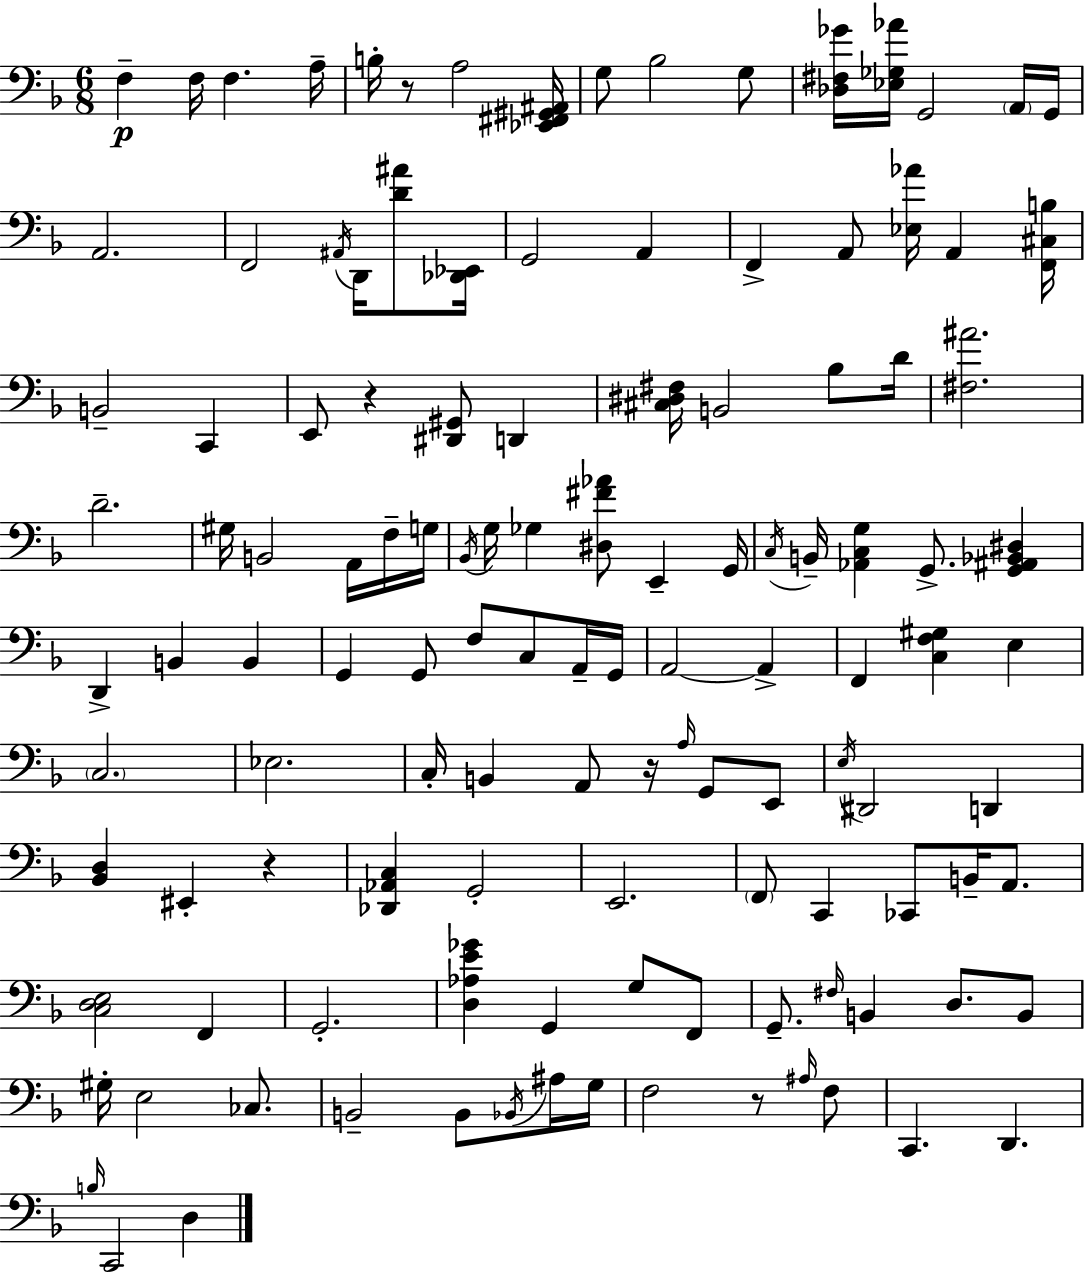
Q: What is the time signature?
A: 6/8